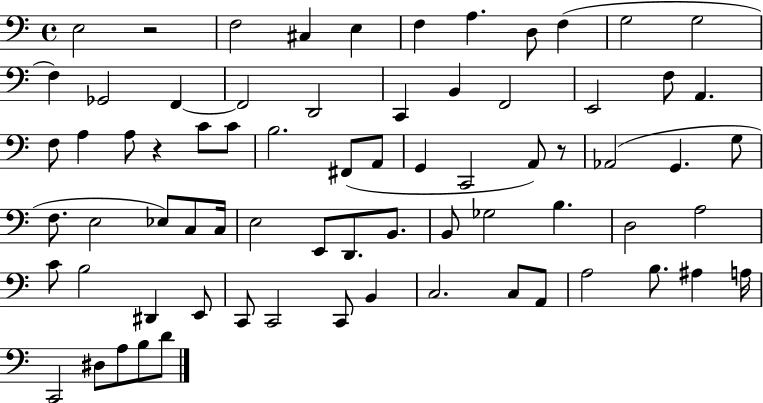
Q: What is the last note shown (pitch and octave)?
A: D4